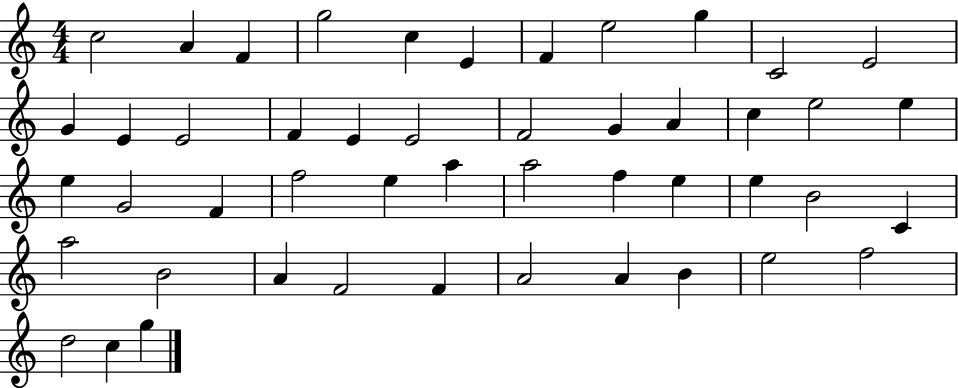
{
  \clef treble
  \numericTimeSignature
  \time 4/4
  \key c \major
  c''2 a'4 f'4 | g''2 c''4 e'4 | f'4 e''2 g''4 | c'2 e'2 | \break g'4 e'4 e'2 | f'4 e'4 e'2 | f'2 g'4 a'4 | c''4 e''2 e''4 | \break e''4 g'2 f'4 | f''2 e''4 a''4 | a''2 f''4 e''4 | e''4 b'2 c'4 | \break a''2 b'2 | a'4 f'2 f'4 | a'2 a'4 b'4 | e''2 f''2 | \break d''2 c''4 g''4 | \bar "|."
}